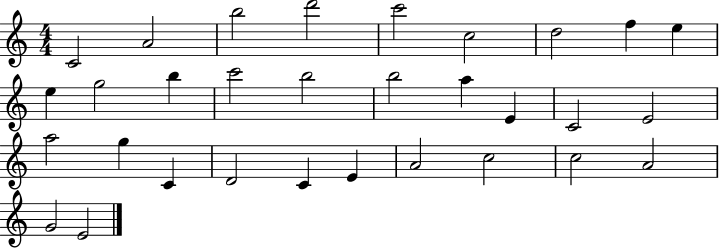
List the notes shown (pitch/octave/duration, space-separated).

C4/h A4/h B5/h D6/h C6/h C5/h D5/h F5/q E5/q E5/q G5/h B5/q C6/h B5/h B5/h A5/q E4/q C4/h E4/h A5/h G5/q C4/q D4/h C4/q E4/q A4/h C5/h C5/h A4/h G4/h E4/h